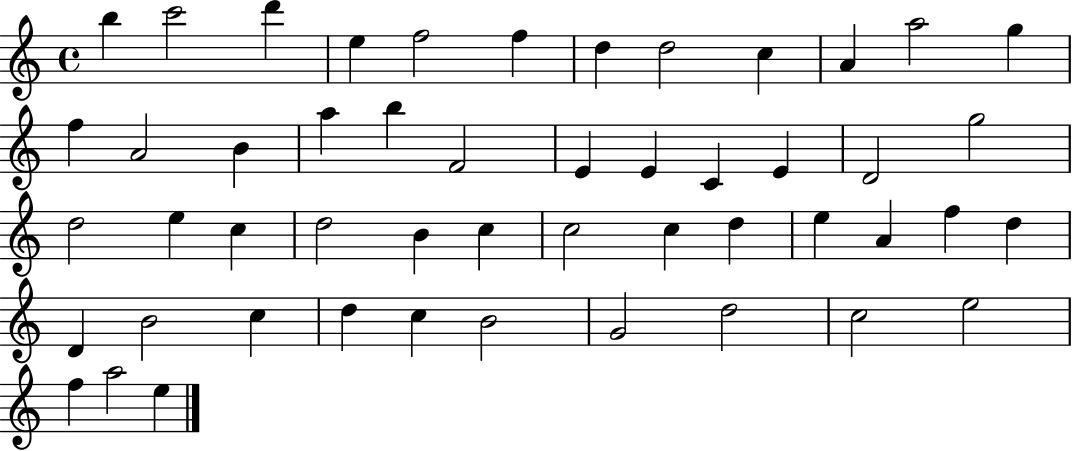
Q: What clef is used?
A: treble